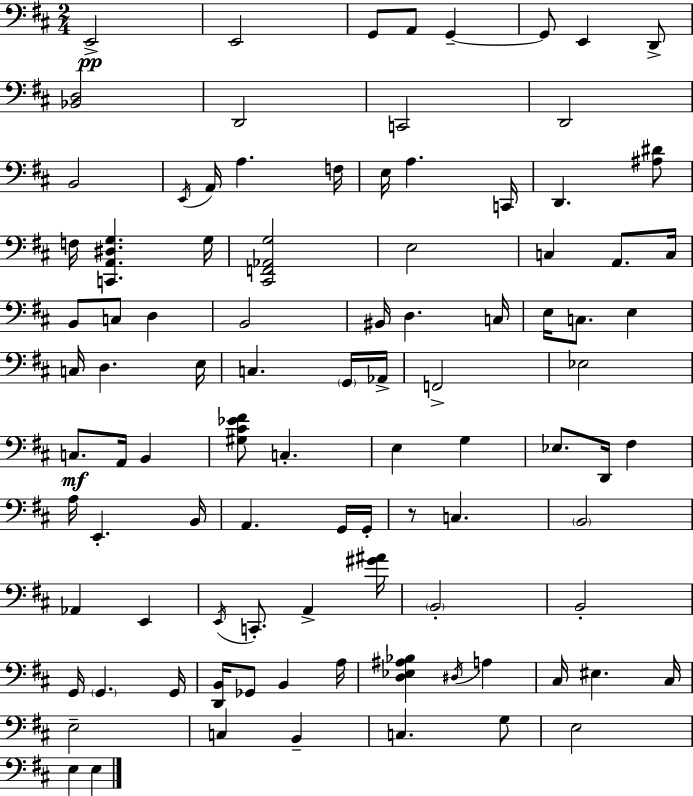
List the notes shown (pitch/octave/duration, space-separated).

E2/h E2/h G2/e A2/e G2/q G2/e E2/q D2/e [Bb2,D3]/h D2/h C2/h D2/h B2/h {E2/s} A2/s A3/q. F3/s E3/s A3/q. C2/s D2/q. [A#3,D#4]/e F3/s [C2,A2,D#3,G3]/q. G3/s [C#2,F2,Ab2,G3]/h E3/h C3/q A2/e. C3/s B2/e C3/e D3/q B2/h B#2/s D3/q. C3/s E3/s C3/e. E3/q C3/s D3/q. E3/s C3/q. G2/s Ab2/s F2/h Eb3/h C3/e. A2/s B2/q [G#3,C#4,Eb4,F#4]/e C3/q. E3/q G3/q Eb3/e. D2/s F#3/q A3/s E2/q. B2/s A2/q. G2/s G2/s R/e C3/q. B2/h Ab2/q E2/q {E2/s} C2/e. A2/q [G#4,A#4]/s B2/h B2/h G2/s G2/q. G2/s [D2,B2]/s Gb2/e B2/q A3/s [D3,Eb3,A#3,Bb3]/q {D#3/s} A3/q C#3/s E#3/q. C#3/s E3/h C3/q B2/q C3/q. G3/e E3/h E3/q E3/q